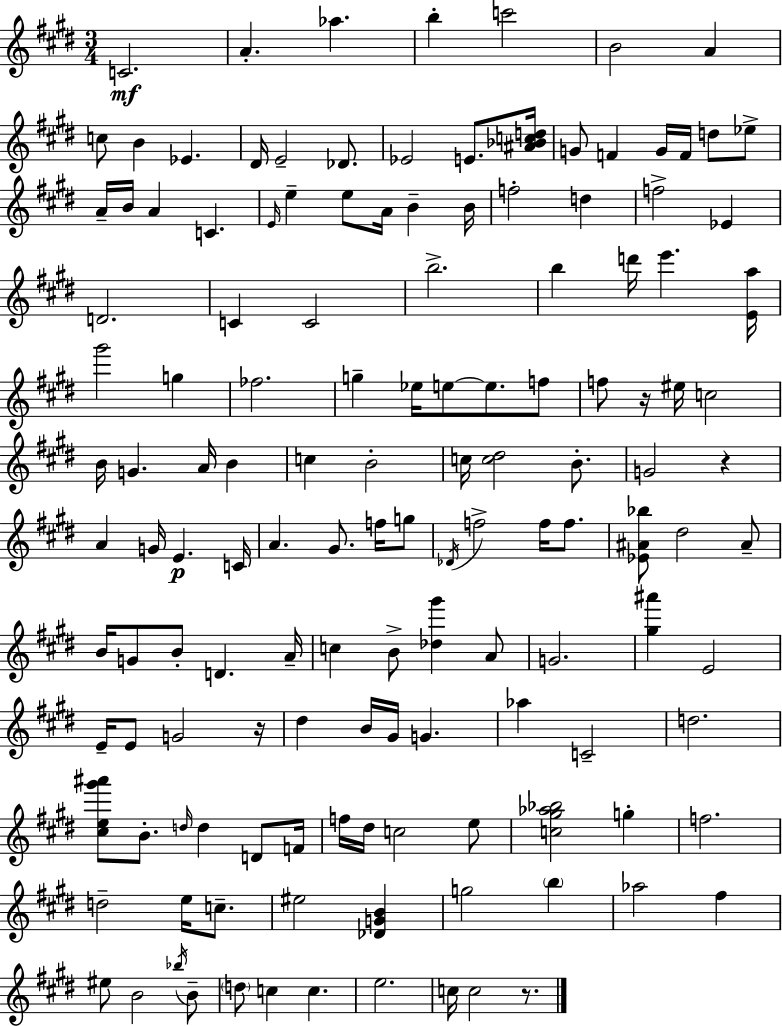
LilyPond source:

{
  \clef treble
  \numericTimeSignature
  \time 3/4
  \key e \major
  c'2.\mf | a'4.-. aes''4. | b''4-. c'''2 | b'2 a'4 | \break c''8 b'4 ees'4. | dis'16 e'2-- des'8. | ees'2 e'8. <ais' bes' c'' d''>16 | g'8 f'4 g'16 f'16 d''8 ees''8-> | \break a'16-- b'16 a'4 c'4. | \grace { e'16 } e''4-- e''8 a'16 b'4-- b'16 | f''2-. d''4 | f''2-> ees'4 | \break d'2. | c'4 c'2 | b''2.-> | b''4 d'''16 e'''4. <e' a''>16 | \break gis'''2 g''4 | fes''2. | g''4-- ees''16 e''8~ e''8. f''8 | f''8 r16 eis''16 c''2 | \break b'16 g'4. a'16 b'4 | c''4 b'2-. | c''16 <c'' dis''>2 b'8.-. | g'2 r4 | \break a'4 g'16 e'4.\p c'16 | a'4. gis'8. f''16 g''8 | \acciaccatura { des'16 } f''2-> f''16 f''8. | <ees' ais' bes''>8 dis''2 ais'8-- | \break b'16 g'8 b'8-. d'4. a'16-- | c''4 b'8-> <des'' gis'''>4 a'8 | g'2. | <gis'' ais'''>4 e'2 | \break e'16-- e'8 g'2 r16 | dis''4 b'16 gis'16 g'4. | aes''4 c'2-- | d''2. | \break <cis'' e'' gis''' ais'''>8 b'8.-. \grace { d''16 } d''4 d'8 f'16 | f''16 dis''16 c''2 e''8 | <c'' gis'' aes'' bes''>2 g''4-. | f''2. | \break d''2-- e''16 c''8.-- | eis''2 <des' g' b'>4 | g''2 \parenthesize b''4 | aes''2 fis''4 | \break eis''8 b'2 \acciaccatura { bes''16 } b'8-- | \parenthesize d''8 c''4 c''4. | e''2. | c''16 c''2 r8. | \break \bar "|."
}